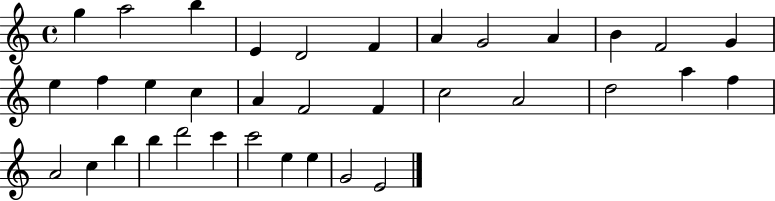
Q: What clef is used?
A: treble